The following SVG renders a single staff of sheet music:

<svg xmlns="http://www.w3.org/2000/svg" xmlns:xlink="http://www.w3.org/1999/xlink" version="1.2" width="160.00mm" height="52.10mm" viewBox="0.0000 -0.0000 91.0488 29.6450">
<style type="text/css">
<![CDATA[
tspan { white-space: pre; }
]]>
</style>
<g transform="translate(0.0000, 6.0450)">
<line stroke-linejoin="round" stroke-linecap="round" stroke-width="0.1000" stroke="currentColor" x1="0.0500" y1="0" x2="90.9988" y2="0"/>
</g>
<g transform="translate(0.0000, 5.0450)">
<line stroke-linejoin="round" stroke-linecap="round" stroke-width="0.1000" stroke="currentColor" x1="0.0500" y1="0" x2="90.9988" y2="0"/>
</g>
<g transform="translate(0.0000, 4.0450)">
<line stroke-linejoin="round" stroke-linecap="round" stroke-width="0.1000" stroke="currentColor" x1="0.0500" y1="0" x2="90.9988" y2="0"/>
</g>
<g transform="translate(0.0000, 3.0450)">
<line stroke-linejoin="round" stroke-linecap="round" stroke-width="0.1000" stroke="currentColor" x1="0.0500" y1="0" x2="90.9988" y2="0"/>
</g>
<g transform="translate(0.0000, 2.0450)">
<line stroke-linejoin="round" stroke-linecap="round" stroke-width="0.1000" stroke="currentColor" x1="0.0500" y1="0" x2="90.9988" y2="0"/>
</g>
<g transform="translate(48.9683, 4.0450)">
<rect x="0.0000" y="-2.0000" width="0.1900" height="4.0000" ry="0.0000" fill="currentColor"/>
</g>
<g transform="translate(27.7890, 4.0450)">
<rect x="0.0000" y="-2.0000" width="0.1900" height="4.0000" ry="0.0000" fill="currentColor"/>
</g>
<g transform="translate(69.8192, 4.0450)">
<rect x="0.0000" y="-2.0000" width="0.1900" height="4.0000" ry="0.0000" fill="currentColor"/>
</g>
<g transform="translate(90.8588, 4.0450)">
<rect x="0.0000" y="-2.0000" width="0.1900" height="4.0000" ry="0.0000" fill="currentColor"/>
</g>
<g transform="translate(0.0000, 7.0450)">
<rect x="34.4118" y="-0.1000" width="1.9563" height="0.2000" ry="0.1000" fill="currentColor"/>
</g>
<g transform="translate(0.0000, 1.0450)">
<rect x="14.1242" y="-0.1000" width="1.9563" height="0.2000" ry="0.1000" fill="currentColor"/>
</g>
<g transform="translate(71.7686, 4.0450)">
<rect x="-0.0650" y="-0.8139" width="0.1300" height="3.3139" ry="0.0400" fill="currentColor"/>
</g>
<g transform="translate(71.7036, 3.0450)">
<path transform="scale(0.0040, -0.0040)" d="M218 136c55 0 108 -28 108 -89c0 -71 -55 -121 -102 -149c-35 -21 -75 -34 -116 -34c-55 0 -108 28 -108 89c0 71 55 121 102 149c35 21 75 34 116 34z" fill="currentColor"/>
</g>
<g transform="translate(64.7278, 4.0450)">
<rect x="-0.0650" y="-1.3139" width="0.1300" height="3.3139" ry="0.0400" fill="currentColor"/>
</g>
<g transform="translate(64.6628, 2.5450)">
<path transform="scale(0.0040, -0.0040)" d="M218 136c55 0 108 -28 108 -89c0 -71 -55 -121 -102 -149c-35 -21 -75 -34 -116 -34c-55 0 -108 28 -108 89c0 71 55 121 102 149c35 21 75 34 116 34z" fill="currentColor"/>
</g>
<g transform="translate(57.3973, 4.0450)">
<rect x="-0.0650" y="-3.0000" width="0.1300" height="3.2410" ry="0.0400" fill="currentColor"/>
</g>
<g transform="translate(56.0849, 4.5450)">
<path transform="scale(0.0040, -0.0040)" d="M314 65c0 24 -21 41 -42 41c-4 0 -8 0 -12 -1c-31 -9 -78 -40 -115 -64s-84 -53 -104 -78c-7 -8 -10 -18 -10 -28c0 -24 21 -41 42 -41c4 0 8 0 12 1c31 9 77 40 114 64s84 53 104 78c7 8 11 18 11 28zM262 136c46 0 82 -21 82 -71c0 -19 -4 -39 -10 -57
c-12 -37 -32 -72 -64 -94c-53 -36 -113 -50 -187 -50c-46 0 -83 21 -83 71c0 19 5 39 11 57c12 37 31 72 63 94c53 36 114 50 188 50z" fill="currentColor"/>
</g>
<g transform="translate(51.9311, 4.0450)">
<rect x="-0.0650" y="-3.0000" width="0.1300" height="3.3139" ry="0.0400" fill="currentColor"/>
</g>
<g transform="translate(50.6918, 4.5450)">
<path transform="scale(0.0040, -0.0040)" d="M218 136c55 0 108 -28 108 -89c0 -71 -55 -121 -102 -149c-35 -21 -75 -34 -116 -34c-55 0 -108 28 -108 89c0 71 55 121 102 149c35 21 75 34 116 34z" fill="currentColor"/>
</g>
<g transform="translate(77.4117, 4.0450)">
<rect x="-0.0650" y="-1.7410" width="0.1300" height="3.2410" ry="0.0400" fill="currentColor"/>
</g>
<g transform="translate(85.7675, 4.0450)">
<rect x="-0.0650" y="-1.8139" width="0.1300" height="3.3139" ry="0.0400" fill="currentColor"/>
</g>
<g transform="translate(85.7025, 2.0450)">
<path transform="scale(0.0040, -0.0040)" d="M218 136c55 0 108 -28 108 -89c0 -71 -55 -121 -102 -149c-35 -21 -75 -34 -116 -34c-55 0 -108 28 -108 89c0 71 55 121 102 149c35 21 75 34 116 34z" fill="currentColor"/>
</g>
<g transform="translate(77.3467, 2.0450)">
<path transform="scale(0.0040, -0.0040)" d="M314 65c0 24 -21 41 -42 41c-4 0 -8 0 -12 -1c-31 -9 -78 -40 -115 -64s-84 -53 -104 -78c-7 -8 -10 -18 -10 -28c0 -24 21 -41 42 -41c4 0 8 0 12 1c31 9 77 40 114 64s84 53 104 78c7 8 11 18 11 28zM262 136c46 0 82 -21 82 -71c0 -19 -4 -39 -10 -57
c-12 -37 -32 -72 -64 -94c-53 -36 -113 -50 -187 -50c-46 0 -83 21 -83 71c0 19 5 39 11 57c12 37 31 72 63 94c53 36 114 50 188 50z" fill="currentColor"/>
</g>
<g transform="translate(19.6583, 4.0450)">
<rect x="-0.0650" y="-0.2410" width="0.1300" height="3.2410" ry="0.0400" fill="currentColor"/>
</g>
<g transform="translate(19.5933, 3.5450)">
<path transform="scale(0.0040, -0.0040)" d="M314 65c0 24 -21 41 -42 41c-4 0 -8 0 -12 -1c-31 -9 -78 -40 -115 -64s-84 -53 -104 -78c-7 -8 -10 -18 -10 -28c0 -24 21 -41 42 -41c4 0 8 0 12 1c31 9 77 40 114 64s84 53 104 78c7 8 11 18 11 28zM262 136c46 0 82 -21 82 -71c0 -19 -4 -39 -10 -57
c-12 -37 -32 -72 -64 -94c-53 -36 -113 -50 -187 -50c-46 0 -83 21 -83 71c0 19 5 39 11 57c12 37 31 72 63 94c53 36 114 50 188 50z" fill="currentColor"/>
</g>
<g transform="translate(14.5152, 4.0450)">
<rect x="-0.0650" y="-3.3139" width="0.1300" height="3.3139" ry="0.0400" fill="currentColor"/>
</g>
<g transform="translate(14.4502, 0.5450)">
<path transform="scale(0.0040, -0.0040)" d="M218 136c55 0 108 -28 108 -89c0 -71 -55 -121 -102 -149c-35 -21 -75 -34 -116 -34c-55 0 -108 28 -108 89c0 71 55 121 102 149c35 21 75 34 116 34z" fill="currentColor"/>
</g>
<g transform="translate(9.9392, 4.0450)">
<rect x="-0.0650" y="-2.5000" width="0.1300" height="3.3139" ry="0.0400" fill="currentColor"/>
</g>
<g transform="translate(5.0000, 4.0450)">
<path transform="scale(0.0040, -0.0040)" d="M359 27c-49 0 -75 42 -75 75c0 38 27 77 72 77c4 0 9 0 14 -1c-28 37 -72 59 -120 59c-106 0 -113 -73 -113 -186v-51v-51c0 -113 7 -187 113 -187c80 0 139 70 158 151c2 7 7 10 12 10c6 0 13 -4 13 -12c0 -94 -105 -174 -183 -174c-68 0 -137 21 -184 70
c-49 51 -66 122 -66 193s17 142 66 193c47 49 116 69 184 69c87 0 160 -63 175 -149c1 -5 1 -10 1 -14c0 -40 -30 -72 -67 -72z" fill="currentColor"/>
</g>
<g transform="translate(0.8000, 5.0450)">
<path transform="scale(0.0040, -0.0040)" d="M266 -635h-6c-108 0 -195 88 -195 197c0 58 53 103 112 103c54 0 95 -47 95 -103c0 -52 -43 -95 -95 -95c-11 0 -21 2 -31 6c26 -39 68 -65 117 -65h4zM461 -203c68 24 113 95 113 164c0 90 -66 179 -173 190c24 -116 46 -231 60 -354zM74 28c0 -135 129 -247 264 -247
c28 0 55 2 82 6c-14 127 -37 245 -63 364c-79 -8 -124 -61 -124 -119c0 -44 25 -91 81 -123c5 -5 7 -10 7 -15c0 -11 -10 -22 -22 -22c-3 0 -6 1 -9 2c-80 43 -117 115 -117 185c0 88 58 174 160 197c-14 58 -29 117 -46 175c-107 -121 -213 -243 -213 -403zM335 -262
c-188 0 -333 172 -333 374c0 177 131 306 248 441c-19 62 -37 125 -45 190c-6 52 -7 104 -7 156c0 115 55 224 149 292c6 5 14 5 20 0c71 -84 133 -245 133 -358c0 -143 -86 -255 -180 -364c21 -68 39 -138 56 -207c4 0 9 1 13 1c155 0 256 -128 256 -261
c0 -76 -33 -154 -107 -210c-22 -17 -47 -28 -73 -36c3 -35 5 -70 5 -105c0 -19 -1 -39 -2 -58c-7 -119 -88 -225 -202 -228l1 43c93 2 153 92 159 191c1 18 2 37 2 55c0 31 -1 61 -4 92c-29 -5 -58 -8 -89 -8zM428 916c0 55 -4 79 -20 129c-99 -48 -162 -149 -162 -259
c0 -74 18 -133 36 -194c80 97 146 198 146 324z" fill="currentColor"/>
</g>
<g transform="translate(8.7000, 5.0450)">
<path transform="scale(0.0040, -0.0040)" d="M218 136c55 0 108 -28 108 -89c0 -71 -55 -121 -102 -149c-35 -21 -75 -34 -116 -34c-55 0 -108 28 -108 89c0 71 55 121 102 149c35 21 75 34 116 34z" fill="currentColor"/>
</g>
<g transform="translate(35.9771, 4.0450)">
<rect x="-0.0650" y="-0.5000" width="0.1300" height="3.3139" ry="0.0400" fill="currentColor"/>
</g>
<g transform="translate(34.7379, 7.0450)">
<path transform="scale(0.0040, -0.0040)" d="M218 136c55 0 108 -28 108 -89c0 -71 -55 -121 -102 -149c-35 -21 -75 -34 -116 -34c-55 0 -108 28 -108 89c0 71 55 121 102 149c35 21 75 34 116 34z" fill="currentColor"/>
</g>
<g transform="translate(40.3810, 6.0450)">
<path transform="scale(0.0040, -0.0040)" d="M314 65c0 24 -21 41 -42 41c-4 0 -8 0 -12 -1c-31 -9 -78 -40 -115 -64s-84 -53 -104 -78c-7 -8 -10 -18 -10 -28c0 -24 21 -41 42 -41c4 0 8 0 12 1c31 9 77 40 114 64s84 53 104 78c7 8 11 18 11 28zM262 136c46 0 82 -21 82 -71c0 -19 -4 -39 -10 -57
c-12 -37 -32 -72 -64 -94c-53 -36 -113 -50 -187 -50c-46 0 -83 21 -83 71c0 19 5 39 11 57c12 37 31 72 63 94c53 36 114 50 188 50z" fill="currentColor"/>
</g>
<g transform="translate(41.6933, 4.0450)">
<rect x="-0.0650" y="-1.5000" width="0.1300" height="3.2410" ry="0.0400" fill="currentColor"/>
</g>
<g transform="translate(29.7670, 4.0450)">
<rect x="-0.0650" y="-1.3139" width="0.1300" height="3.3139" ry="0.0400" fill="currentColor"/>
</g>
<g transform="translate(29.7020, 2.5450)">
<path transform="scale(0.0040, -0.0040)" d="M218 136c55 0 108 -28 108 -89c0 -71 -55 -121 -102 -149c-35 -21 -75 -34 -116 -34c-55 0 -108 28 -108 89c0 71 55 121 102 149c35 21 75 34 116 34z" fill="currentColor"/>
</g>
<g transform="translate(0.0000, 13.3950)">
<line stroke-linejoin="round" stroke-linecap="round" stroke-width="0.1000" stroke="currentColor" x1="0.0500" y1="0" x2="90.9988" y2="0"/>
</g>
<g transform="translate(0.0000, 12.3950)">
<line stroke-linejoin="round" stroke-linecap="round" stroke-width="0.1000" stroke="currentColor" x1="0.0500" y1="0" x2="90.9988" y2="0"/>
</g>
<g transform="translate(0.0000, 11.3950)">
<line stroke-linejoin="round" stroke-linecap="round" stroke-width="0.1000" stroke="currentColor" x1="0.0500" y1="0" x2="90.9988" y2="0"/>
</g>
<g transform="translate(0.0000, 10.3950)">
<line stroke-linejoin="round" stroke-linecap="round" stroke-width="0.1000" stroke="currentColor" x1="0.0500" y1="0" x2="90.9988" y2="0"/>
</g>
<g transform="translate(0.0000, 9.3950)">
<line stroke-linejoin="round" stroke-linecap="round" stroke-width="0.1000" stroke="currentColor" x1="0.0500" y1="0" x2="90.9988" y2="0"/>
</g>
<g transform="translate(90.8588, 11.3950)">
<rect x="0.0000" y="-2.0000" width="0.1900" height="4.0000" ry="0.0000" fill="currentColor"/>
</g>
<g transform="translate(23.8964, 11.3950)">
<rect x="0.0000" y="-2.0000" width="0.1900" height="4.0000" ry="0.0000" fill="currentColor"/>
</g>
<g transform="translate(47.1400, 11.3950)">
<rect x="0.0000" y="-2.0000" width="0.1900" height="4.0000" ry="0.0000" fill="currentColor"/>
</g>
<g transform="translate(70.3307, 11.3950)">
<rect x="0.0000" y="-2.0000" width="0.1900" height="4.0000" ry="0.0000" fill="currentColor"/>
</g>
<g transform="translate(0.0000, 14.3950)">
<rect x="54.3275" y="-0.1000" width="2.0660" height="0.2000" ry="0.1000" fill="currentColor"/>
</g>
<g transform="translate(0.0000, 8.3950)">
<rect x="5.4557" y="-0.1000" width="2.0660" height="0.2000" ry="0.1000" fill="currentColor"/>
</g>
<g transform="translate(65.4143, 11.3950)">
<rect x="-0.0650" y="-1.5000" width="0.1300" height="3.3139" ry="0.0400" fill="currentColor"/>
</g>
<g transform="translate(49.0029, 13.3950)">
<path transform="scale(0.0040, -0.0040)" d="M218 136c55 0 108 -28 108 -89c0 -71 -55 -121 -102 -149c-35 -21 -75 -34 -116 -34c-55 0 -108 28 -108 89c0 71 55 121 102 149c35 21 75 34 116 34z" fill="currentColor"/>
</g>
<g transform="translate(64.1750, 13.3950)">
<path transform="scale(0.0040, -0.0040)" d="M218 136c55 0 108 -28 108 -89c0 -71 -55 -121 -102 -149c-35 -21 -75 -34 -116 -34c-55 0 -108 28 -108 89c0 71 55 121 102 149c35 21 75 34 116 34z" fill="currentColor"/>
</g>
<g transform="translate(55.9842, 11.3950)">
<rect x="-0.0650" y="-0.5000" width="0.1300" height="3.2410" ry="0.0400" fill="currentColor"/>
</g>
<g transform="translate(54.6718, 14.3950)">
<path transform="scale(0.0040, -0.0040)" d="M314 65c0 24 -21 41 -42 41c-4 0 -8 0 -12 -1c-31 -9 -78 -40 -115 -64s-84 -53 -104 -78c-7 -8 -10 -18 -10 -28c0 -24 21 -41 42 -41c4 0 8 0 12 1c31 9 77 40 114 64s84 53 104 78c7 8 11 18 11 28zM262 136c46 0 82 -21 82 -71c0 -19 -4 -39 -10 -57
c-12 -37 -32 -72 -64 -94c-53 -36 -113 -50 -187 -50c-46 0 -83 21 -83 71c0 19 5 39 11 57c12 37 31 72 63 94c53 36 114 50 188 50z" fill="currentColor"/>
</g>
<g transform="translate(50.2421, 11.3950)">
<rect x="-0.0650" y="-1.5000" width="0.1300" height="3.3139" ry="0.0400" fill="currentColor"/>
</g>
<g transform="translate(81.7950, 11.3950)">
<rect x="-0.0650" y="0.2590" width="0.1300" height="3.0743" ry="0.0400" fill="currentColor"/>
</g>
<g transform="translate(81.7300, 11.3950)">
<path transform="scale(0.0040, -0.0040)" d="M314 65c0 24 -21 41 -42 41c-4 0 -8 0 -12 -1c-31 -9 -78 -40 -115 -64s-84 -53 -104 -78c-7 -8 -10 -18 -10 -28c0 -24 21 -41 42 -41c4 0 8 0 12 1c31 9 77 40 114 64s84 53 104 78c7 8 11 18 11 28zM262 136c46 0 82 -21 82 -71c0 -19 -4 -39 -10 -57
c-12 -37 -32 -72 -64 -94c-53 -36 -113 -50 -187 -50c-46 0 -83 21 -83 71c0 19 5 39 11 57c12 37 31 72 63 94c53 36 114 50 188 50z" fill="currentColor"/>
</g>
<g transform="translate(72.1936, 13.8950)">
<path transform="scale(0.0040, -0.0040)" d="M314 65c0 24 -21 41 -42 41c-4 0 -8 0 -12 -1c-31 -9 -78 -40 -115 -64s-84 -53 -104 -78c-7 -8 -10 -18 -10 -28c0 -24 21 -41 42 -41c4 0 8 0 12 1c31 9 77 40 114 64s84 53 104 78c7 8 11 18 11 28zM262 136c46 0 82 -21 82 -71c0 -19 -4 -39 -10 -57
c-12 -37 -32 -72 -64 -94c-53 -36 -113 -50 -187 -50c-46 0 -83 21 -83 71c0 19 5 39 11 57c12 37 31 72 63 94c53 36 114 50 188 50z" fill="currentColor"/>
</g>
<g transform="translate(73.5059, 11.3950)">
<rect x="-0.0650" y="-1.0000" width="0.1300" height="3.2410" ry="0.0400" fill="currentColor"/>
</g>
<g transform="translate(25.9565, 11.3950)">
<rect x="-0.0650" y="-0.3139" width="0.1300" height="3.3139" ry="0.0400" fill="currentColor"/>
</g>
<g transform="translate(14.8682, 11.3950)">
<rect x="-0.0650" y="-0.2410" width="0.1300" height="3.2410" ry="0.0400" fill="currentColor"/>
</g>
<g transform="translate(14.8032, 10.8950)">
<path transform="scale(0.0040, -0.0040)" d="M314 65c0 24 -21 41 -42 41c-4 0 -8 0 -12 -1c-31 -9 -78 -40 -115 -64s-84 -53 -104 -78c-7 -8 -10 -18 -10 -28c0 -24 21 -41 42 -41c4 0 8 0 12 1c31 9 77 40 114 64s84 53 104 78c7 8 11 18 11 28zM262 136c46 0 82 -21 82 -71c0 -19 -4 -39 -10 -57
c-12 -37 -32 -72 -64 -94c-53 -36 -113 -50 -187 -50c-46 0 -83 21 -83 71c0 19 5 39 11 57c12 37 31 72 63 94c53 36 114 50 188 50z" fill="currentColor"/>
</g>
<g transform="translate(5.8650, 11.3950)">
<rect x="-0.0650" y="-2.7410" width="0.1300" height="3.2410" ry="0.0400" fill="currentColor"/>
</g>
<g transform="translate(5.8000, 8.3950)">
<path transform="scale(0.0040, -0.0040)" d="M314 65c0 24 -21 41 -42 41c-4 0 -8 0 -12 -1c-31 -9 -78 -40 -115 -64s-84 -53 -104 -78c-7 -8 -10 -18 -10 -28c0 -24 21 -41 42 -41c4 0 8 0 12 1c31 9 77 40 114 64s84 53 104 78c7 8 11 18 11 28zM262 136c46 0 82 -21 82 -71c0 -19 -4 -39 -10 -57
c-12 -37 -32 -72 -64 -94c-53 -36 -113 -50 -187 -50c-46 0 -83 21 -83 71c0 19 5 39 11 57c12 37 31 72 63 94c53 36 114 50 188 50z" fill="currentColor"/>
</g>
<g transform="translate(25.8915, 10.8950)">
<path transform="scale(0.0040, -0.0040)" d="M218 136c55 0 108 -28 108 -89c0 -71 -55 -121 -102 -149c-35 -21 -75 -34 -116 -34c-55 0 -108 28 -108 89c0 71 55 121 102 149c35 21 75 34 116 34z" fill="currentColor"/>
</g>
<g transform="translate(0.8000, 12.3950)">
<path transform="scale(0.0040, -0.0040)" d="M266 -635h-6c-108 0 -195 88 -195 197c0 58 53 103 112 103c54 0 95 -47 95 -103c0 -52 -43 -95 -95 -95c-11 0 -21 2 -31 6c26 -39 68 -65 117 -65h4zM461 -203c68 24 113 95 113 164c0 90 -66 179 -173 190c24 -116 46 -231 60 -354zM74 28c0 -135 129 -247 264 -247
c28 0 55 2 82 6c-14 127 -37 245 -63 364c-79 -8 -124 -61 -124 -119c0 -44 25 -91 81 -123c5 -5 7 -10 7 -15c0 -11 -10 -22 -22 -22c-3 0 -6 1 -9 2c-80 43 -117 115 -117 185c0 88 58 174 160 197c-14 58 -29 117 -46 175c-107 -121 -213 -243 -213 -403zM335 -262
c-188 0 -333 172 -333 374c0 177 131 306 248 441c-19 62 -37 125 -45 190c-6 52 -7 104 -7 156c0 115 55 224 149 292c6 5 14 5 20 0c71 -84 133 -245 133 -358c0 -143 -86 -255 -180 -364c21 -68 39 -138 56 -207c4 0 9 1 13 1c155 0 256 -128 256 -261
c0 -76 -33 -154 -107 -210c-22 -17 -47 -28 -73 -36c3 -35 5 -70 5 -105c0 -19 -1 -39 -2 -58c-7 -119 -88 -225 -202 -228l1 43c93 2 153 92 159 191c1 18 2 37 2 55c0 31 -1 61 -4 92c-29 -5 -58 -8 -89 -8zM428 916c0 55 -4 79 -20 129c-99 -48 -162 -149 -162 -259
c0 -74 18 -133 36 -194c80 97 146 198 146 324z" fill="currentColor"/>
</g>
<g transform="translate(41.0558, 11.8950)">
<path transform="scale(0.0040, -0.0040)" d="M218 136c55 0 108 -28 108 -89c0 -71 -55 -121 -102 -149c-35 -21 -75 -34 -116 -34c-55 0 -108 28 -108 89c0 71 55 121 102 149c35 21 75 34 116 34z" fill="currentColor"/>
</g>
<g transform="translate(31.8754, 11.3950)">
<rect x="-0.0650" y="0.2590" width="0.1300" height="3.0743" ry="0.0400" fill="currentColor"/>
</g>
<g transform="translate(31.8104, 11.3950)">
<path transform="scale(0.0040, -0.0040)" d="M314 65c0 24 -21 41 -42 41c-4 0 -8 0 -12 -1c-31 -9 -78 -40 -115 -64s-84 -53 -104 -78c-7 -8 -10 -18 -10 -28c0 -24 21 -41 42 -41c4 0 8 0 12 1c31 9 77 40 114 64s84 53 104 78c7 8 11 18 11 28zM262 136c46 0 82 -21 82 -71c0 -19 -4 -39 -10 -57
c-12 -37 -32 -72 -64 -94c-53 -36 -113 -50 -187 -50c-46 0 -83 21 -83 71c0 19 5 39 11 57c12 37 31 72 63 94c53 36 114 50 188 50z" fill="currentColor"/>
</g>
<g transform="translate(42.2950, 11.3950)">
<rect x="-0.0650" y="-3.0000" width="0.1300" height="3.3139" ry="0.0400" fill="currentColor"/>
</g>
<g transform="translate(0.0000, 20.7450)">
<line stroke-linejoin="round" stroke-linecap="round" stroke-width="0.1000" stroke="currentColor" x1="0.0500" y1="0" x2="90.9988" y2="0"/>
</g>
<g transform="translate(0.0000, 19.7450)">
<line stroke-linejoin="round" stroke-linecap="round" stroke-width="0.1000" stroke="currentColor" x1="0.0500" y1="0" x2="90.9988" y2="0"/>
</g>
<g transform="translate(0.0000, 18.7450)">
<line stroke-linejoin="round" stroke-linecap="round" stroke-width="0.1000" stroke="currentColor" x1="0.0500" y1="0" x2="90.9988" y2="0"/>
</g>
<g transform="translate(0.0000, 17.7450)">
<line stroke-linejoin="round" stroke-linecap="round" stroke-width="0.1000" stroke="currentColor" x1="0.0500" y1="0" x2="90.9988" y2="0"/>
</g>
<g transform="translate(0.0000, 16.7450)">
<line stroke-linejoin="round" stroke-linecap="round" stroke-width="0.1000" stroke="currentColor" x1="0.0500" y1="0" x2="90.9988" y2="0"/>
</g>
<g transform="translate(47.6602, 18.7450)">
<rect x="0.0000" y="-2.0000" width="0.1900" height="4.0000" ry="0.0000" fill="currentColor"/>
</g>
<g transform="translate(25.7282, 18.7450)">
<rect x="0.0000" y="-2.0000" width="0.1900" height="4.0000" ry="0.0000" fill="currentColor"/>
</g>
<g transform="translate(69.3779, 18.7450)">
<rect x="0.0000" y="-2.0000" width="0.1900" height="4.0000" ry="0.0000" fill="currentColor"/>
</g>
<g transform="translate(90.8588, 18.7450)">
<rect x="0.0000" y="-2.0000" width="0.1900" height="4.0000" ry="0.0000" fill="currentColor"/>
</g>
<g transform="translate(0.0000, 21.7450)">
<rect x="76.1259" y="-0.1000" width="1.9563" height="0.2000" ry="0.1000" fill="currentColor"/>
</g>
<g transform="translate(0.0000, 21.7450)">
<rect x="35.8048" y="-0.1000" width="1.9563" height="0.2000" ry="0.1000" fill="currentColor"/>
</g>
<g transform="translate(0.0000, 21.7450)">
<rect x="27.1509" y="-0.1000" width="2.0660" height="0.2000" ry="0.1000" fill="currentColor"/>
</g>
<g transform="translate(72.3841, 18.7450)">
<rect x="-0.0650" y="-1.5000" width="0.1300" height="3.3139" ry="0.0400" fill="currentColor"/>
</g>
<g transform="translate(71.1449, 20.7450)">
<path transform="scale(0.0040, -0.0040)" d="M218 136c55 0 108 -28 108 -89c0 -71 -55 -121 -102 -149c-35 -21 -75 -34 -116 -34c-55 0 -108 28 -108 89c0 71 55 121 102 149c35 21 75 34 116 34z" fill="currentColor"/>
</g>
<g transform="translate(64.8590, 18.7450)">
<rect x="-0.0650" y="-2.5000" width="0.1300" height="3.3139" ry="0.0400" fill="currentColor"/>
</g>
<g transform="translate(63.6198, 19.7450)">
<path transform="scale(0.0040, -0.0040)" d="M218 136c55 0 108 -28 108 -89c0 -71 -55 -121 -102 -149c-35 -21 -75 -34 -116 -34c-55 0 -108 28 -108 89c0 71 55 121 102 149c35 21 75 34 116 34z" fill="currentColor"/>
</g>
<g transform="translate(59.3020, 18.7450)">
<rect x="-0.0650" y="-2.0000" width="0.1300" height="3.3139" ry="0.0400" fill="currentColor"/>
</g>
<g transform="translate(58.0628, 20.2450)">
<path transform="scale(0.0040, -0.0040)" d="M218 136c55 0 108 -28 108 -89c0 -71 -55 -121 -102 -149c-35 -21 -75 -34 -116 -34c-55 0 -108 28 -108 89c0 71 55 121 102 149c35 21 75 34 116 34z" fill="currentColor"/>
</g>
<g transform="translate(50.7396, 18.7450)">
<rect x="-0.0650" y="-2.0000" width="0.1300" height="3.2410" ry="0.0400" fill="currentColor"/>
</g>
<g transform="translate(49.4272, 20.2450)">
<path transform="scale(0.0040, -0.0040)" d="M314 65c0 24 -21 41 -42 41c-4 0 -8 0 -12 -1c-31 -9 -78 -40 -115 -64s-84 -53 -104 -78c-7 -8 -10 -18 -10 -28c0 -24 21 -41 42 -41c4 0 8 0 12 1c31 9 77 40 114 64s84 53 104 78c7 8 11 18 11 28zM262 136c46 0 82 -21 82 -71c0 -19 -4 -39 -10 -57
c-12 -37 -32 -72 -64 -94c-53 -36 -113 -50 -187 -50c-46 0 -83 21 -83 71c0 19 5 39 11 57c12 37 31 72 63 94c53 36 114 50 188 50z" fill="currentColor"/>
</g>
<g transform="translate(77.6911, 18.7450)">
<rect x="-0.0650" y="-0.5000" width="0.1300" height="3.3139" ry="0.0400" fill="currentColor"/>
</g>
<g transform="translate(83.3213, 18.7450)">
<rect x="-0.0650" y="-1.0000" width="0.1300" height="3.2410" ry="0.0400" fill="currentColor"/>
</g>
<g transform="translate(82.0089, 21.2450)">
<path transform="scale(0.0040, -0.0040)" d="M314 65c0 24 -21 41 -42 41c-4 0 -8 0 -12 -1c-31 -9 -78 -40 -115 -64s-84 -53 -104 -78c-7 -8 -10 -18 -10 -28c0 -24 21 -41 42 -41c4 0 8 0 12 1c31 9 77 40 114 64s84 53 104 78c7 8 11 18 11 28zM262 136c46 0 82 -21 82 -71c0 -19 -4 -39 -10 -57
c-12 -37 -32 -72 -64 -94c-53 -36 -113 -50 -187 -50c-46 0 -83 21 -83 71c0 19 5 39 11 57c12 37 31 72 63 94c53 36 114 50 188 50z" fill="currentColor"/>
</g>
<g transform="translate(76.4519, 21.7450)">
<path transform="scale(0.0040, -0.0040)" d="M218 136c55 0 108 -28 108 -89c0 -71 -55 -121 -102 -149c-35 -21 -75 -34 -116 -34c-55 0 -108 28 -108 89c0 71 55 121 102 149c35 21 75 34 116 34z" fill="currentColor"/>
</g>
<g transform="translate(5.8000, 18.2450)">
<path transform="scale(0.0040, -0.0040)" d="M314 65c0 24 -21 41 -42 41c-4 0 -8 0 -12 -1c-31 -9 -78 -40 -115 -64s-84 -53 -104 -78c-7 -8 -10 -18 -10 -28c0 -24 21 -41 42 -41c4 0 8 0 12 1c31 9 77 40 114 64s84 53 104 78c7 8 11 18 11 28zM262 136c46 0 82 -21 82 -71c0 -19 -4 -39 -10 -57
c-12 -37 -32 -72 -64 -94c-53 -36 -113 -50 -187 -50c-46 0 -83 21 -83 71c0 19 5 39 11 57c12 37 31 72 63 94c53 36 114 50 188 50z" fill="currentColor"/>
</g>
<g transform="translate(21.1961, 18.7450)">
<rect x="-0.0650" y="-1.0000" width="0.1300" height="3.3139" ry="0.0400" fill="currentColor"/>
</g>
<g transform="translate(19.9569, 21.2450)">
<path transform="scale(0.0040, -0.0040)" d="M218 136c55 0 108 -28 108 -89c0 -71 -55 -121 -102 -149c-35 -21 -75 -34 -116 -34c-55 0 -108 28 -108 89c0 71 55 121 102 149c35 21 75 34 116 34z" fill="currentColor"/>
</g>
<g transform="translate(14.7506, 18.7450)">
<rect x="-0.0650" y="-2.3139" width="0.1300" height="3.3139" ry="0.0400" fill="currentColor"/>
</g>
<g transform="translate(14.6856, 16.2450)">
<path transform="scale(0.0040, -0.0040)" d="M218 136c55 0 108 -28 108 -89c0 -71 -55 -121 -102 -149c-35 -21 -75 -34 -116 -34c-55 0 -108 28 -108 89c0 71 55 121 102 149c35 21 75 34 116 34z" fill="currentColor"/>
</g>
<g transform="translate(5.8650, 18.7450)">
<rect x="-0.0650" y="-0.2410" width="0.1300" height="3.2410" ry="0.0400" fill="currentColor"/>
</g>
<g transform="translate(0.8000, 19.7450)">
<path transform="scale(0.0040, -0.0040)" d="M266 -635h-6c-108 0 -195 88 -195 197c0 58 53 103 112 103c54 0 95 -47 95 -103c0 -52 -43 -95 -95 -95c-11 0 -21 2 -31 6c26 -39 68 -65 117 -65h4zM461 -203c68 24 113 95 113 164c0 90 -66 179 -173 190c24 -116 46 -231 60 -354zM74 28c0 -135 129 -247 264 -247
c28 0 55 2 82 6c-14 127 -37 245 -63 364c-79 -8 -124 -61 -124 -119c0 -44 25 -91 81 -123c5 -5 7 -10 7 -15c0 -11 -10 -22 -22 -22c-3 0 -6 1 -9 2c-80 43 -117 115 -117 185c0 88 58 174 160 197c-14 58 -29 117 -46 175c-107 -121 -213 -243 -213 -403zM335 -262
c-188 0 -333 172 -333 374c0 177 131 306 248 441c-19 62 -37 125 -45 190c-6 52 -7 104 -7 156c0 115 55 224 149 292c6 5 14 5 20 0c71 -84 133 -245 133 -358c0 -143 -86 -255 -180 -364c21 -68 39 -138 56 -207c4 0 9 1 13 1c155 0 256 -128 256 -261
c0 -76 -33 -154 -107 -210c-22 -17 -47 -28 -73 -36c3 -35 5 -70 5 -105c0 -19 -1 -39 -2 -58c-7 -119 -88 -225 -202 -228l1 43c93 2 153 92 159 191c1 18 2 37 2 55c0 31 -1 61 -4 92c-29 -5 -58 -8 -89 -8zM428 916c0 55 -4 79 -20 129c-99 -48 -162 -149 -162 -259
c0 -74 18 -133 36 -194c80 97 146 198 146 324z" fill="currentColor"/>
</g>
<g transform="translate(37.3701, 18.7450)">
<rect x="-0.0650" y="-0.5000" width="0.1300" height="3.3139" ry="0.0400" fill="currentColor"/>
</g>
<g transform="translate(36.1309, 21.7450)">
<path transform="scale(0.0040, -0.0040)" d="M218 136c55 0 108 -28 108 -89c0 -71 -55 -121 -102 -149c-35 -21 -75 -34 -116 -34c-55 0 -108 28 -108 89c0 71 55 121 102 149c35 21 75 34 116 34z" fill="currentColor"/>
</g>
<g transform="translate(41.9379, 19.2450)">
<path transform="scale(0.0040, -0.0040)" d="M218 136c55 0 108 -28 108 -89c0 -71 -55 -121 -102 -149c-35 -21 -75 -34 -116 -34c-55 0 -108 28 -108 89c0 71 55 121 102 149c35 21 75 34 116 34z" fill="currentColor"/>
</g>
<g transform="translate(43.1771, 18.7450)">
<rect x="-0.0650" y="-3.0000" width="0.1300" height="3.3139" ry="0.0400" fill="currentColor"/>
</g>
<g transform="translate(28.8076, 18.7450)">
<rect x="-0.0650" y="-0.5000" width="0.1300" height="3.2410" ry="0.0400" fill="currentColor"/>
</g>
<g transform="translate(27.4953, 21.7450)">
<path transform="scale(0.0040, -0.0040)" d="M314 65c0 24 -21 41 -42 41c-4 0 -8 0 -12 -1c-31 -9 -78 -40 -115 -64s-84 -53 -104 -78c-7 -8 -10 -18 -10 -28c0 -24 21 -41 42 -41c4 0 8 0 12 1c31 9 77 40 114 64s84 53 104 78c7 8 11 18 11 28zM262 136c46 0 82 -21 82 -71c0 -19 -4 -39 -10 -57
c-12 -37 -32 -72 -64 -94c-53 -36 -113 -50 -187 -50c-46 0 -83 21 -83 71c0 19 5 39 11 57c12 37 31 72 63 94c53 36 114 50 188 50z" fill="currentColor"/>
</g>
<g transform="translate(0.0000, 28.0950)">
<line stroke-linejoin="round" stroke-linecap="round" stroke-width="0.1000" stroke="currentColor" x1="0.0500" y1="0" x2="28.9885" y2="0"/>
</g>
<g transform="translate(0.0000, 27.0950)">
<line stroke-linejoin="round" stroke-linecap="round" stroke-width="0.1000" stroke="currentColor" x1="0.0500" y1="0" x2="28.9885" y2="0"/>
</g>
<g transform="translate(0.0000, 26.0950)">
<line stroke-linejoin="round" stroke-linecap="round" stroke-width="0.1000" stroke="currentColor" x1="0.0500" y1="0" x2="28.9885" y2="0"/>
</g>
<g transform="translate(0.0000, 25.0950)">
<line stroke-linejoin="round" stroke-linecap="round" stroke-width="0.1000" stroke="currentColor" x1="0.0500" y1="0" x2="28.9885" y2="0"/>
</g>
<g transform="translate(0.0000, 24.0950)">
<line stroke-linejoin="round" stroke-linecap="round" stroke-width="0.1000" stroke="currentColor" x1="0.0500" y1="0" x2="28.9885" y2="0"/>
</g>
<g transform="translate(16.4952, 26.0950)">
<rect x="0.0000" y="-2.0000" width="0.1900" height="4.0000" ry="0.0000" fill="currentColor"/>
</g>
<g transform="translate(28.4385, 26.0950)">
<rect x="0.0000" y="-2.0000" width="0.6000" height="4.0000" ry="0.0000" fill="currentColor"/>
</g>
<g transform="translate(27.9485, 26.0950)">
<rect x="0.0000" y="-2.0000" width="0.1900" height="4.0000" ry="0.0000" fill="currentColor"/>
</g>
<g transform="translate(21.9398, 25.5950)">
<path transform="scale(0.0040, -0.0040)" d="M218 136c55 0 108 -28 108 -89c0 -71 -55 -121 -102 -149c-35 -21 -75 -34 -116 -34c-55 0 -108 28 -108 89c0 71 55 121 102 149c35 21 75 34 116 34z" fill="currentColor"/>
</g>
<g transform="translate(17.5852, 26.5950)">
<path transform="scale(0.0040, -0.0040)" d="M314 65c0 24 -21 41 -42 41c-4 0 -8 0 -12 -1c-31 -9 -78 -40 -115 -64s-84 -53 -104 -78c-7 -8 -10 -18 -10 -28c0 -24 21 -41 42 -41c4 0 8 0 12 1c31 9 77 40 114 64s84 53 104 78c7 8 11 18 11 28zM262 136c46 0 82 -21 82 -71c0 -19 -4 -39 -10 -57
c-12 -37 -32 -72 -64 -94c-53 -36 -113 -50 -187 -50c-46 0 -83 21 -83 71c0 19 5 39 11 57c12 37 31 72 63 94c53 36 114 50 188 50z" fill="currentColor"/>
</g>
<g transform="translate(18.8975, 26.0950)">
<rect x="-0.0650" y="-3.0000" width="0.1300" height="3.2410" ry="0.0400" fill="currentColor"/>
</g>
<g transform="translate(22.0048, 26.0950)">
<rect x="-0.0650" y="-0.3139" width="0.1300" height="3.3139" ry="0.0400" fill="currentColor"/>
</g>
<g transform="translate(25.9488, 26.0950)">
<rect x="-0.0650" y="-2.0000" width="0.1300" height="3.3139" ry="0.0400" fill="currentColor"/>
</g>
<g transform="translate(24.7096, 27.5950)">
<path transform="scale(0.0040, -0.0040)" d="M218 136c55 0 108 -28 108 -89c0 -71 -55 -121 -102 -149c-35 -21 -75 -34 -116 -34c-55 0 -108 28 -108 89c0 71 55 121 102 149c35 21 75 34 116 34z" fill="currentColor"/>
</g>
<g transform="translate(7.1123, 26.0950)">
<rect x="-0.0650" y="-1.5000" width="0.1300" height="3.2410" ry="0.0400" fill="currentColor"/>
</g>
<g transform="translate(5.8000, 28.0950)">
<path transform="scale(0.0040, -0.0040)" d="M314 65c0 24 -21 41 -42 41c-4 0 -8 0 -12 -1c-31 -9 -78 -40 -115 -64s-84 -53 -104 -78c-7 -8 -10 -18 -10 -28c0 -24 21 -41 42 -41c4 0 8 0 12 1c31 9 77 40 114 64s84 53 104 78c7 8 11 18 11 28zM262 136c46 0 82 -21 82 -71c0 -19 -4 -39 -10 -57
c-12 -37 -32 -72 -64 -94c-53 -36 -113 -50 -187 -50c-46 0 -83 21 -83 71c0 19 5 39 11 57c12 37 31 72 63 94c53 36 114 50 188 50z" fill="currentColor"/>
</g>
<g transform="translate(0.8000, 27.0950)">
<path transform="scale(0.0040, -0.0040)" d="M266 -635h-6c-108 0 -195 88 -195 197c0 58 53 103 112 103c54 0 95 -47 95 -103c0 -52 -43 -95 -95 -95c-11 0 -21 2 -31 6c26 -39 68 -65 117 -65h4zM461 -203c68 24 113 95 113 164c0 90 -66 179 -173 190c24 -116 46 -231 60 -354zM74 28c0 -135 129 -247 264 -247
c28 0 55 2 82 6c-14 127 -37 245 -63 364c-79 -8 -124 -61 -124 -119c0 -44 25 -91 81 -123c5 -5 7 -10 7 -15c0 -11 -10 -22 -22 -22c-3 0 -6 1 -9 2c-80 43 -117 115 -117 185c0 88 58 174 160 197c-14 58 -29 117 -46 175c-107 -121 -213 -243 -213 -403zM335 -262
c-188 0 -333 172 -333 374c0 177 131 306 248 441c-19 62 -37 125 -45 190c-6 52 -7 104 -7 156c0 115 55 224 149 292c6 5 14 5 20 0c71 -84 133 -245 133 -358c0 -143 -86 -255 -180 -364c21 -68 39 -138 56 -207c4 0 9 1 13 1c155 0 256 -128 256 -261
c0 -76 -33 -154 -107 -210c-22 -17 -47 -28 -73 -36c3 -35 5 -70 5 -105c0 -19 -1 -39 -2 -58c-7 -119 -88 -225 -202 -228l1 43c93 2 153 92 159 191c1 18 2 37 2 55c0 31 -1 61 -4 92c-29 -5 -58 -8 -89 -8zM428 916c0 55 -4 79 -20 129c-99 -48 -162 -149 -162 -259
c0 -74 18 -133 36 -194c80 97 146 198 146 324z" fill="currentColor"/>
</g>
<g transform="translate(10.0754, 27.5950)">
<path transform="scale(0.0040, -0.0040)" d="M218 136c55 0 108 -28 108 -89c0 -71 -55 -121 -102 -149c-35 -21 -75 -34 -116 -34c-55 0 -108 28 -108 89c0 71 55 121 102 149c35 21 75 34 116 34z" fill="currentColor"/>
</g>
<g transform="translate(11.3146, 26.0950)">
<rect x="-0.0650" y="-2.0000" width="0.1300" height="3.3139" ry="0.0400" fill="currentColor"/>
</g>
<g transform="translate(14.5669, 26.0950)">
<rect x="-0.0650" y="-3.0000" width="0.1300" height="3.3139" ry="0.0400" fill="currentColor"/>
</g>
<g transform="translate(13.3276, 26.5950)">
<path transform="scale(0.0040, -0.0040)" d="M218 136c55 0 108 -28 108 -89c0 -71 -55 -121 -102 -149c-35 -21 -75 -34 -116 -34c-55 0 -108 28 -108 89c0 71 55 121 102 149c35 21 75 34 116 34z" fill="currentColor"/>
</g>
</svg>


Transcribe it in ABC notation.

X:1
T:
M:C
L:1/8
K:C
G2 b2 c4 | e2 C2 E4 | A2 A4 e2 | d2 f4 f2 |
a4 c4 | c2 B4 A2 | E2 C4 E2 | D4 B4 |
c4 g2 D2 | C4 C2 A2 | F4 F2 G2 | E2 C2 D4 |
E4 F2 A2 | A4 c2 F2 |]